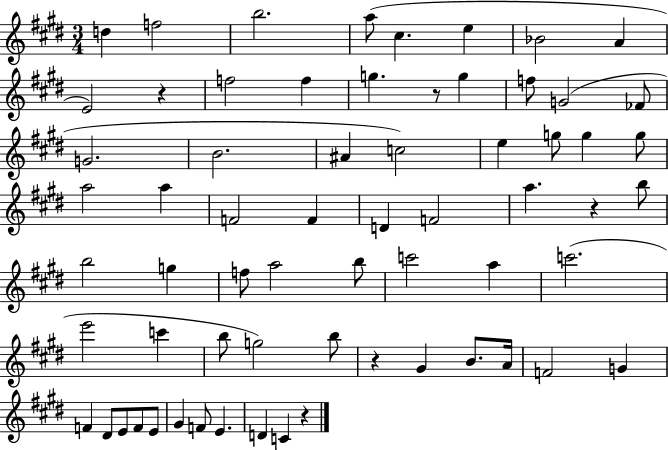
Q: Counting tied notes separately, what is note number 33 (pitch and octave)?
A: B5